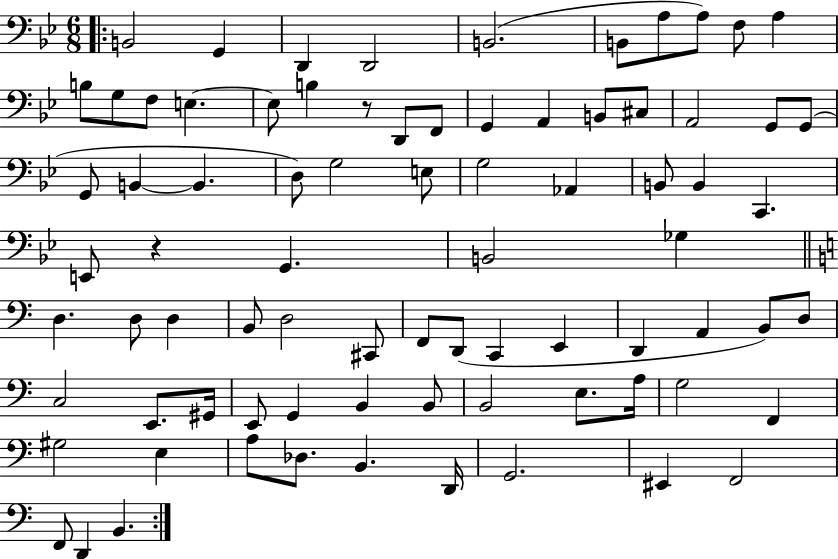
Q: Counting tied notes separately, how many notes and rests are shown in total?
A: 80